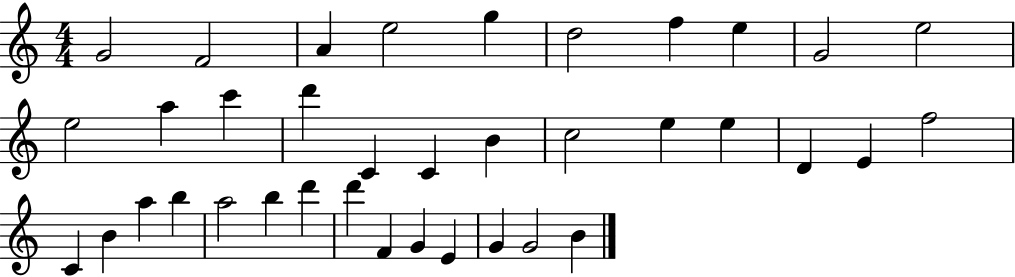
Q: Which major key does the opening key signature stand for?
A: C major